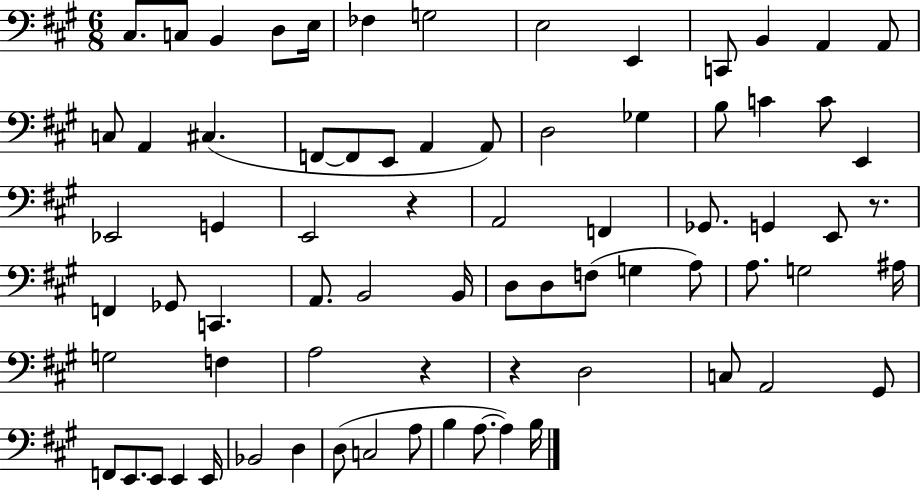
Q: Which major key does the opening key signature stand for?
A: A major